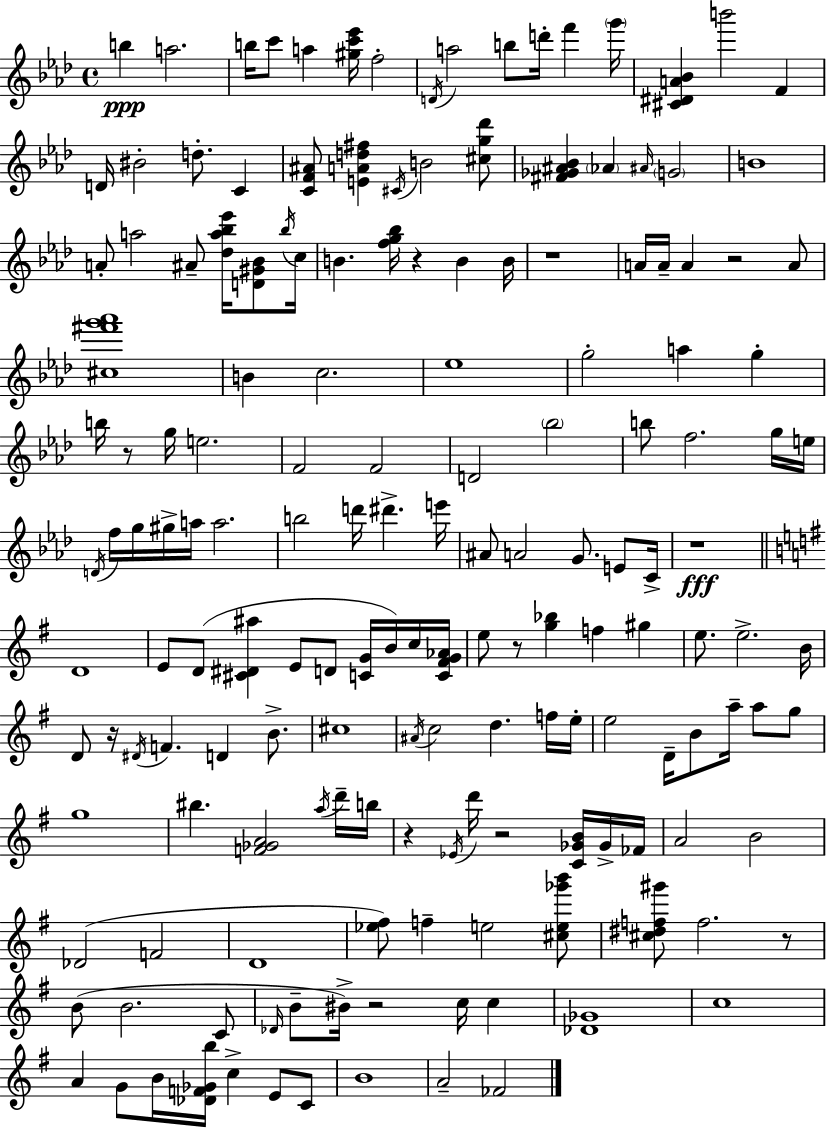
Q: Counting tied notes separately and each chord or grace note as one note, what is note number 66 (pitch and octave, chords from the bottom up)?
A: G5